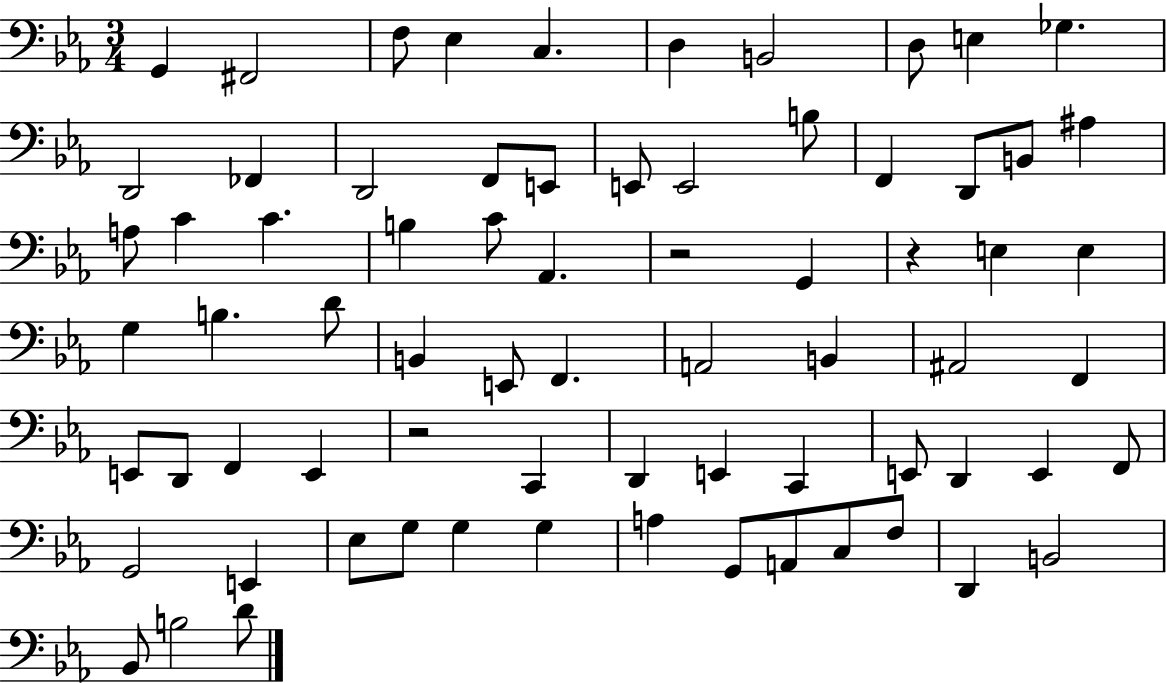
X:1
T:
M:3/4
L:1/8
K:Eb clef=bass
G,,2 ^F,,4 | F, E,2 C,3 | D,2 =B,,4 | D, =E,2 _G,3 |
D,,4 _F,,2 | D,,4 F,, =E,, | =E,, =E,,4 =B, | F,,2 D,, =B,, ^A,2 |
=A, C2 C3 | =B,2 C A,,3 | z4 G,,2 | z2 =E,2 =E,2 |
G,2 =B,3 D | =B,,2 =E,, F,,3 | =A,,4 =B,,2 | ^A,,4 F,,2 |
=E,, D,, F,,2 =E,,2 | z4 C,,2 | D,,2 =E,,2 C,,2 | =E,, D,,2 =E,,2 F,, |
G,,4 =E,,2 | E, G, G,2 G,2 | =A,2 G,, =A,, C, F, | D,,2 =B,,4 |
B,, =B,4 D |]